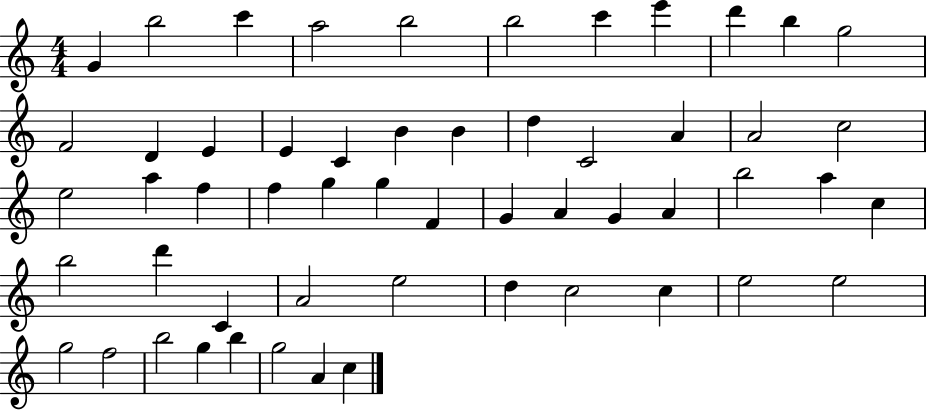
{
  \clef treble
  \numericTimeSignature
  \time 4/4
  \key c \major
  g'4 b''2 c'''4 | a''2 b''2 | b''2 c'''4 e'''4 | d'''4 b''4 g''2 | \break f'2 d'4 e'4 | e'4 c'4 b'4 b'4 | d''4 c'2 a'4 | a'2 c''2 | \break e''2 a''4 f''4 | f''4 g''4 g''4 f'4 | g'4 a'4 g'4 a'4 | b''2 a''4 c''4 | \break b''2 d'''4 c'4 | a'2 e''2 | d''4 c''2 c''4 | e''2 e''2 | \break g''2 f''2 | b''2 g''4 b''4 | g''2 a'4 c''4 | \bar "|."
}